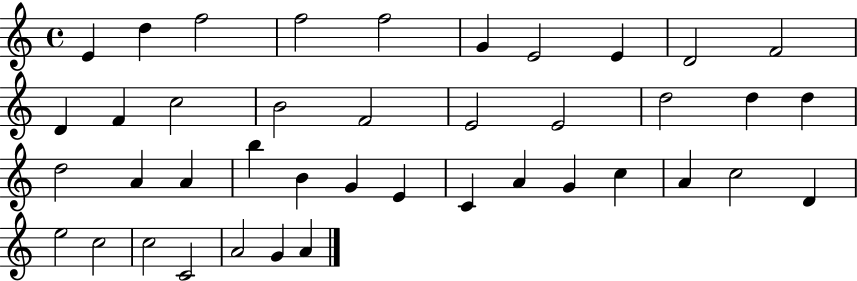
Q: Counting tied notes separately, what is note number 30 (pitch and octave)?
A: G4